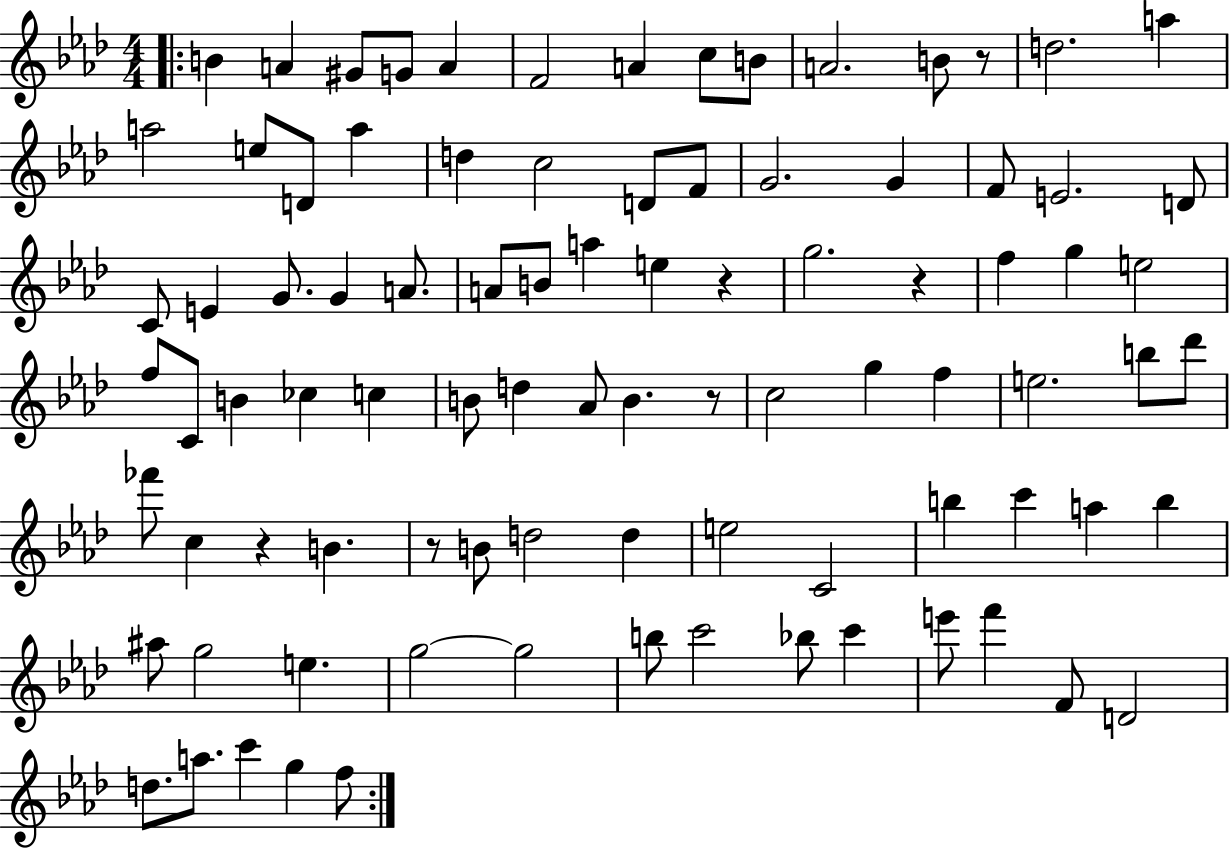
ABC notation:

X:1
T:
M:4/4
L:1/8
K:Ab
|: =B2 =A2 ^G =G =A2 | F4 =A2 c =B | =A6 =B z | =d6 =a2 |
=a4 =e =D =a2 | =d2 c4 =D F | G6 G2 | F =E6 =D |
C =E2 G3/2 G2 =A3/2 | =A =B =a2 =e2 z2 | g6 z2 | f2 g2 =e4 |
f C =B2 _c2 =c2 | =B =d2 A =B3 z | c4 g2 f2 | =e6 =b d' |
_f' c2 z2 =B3 | z =B =d4 =d2 | =e4 C4 | =b2 c'2 =a2 =b2 |
^a g4 =e3 | g4- g4 | =b c'4 _b c'2 | =e' f'2 F =D4 |
=d3/2 =a3/2 c'2 g2 f :|